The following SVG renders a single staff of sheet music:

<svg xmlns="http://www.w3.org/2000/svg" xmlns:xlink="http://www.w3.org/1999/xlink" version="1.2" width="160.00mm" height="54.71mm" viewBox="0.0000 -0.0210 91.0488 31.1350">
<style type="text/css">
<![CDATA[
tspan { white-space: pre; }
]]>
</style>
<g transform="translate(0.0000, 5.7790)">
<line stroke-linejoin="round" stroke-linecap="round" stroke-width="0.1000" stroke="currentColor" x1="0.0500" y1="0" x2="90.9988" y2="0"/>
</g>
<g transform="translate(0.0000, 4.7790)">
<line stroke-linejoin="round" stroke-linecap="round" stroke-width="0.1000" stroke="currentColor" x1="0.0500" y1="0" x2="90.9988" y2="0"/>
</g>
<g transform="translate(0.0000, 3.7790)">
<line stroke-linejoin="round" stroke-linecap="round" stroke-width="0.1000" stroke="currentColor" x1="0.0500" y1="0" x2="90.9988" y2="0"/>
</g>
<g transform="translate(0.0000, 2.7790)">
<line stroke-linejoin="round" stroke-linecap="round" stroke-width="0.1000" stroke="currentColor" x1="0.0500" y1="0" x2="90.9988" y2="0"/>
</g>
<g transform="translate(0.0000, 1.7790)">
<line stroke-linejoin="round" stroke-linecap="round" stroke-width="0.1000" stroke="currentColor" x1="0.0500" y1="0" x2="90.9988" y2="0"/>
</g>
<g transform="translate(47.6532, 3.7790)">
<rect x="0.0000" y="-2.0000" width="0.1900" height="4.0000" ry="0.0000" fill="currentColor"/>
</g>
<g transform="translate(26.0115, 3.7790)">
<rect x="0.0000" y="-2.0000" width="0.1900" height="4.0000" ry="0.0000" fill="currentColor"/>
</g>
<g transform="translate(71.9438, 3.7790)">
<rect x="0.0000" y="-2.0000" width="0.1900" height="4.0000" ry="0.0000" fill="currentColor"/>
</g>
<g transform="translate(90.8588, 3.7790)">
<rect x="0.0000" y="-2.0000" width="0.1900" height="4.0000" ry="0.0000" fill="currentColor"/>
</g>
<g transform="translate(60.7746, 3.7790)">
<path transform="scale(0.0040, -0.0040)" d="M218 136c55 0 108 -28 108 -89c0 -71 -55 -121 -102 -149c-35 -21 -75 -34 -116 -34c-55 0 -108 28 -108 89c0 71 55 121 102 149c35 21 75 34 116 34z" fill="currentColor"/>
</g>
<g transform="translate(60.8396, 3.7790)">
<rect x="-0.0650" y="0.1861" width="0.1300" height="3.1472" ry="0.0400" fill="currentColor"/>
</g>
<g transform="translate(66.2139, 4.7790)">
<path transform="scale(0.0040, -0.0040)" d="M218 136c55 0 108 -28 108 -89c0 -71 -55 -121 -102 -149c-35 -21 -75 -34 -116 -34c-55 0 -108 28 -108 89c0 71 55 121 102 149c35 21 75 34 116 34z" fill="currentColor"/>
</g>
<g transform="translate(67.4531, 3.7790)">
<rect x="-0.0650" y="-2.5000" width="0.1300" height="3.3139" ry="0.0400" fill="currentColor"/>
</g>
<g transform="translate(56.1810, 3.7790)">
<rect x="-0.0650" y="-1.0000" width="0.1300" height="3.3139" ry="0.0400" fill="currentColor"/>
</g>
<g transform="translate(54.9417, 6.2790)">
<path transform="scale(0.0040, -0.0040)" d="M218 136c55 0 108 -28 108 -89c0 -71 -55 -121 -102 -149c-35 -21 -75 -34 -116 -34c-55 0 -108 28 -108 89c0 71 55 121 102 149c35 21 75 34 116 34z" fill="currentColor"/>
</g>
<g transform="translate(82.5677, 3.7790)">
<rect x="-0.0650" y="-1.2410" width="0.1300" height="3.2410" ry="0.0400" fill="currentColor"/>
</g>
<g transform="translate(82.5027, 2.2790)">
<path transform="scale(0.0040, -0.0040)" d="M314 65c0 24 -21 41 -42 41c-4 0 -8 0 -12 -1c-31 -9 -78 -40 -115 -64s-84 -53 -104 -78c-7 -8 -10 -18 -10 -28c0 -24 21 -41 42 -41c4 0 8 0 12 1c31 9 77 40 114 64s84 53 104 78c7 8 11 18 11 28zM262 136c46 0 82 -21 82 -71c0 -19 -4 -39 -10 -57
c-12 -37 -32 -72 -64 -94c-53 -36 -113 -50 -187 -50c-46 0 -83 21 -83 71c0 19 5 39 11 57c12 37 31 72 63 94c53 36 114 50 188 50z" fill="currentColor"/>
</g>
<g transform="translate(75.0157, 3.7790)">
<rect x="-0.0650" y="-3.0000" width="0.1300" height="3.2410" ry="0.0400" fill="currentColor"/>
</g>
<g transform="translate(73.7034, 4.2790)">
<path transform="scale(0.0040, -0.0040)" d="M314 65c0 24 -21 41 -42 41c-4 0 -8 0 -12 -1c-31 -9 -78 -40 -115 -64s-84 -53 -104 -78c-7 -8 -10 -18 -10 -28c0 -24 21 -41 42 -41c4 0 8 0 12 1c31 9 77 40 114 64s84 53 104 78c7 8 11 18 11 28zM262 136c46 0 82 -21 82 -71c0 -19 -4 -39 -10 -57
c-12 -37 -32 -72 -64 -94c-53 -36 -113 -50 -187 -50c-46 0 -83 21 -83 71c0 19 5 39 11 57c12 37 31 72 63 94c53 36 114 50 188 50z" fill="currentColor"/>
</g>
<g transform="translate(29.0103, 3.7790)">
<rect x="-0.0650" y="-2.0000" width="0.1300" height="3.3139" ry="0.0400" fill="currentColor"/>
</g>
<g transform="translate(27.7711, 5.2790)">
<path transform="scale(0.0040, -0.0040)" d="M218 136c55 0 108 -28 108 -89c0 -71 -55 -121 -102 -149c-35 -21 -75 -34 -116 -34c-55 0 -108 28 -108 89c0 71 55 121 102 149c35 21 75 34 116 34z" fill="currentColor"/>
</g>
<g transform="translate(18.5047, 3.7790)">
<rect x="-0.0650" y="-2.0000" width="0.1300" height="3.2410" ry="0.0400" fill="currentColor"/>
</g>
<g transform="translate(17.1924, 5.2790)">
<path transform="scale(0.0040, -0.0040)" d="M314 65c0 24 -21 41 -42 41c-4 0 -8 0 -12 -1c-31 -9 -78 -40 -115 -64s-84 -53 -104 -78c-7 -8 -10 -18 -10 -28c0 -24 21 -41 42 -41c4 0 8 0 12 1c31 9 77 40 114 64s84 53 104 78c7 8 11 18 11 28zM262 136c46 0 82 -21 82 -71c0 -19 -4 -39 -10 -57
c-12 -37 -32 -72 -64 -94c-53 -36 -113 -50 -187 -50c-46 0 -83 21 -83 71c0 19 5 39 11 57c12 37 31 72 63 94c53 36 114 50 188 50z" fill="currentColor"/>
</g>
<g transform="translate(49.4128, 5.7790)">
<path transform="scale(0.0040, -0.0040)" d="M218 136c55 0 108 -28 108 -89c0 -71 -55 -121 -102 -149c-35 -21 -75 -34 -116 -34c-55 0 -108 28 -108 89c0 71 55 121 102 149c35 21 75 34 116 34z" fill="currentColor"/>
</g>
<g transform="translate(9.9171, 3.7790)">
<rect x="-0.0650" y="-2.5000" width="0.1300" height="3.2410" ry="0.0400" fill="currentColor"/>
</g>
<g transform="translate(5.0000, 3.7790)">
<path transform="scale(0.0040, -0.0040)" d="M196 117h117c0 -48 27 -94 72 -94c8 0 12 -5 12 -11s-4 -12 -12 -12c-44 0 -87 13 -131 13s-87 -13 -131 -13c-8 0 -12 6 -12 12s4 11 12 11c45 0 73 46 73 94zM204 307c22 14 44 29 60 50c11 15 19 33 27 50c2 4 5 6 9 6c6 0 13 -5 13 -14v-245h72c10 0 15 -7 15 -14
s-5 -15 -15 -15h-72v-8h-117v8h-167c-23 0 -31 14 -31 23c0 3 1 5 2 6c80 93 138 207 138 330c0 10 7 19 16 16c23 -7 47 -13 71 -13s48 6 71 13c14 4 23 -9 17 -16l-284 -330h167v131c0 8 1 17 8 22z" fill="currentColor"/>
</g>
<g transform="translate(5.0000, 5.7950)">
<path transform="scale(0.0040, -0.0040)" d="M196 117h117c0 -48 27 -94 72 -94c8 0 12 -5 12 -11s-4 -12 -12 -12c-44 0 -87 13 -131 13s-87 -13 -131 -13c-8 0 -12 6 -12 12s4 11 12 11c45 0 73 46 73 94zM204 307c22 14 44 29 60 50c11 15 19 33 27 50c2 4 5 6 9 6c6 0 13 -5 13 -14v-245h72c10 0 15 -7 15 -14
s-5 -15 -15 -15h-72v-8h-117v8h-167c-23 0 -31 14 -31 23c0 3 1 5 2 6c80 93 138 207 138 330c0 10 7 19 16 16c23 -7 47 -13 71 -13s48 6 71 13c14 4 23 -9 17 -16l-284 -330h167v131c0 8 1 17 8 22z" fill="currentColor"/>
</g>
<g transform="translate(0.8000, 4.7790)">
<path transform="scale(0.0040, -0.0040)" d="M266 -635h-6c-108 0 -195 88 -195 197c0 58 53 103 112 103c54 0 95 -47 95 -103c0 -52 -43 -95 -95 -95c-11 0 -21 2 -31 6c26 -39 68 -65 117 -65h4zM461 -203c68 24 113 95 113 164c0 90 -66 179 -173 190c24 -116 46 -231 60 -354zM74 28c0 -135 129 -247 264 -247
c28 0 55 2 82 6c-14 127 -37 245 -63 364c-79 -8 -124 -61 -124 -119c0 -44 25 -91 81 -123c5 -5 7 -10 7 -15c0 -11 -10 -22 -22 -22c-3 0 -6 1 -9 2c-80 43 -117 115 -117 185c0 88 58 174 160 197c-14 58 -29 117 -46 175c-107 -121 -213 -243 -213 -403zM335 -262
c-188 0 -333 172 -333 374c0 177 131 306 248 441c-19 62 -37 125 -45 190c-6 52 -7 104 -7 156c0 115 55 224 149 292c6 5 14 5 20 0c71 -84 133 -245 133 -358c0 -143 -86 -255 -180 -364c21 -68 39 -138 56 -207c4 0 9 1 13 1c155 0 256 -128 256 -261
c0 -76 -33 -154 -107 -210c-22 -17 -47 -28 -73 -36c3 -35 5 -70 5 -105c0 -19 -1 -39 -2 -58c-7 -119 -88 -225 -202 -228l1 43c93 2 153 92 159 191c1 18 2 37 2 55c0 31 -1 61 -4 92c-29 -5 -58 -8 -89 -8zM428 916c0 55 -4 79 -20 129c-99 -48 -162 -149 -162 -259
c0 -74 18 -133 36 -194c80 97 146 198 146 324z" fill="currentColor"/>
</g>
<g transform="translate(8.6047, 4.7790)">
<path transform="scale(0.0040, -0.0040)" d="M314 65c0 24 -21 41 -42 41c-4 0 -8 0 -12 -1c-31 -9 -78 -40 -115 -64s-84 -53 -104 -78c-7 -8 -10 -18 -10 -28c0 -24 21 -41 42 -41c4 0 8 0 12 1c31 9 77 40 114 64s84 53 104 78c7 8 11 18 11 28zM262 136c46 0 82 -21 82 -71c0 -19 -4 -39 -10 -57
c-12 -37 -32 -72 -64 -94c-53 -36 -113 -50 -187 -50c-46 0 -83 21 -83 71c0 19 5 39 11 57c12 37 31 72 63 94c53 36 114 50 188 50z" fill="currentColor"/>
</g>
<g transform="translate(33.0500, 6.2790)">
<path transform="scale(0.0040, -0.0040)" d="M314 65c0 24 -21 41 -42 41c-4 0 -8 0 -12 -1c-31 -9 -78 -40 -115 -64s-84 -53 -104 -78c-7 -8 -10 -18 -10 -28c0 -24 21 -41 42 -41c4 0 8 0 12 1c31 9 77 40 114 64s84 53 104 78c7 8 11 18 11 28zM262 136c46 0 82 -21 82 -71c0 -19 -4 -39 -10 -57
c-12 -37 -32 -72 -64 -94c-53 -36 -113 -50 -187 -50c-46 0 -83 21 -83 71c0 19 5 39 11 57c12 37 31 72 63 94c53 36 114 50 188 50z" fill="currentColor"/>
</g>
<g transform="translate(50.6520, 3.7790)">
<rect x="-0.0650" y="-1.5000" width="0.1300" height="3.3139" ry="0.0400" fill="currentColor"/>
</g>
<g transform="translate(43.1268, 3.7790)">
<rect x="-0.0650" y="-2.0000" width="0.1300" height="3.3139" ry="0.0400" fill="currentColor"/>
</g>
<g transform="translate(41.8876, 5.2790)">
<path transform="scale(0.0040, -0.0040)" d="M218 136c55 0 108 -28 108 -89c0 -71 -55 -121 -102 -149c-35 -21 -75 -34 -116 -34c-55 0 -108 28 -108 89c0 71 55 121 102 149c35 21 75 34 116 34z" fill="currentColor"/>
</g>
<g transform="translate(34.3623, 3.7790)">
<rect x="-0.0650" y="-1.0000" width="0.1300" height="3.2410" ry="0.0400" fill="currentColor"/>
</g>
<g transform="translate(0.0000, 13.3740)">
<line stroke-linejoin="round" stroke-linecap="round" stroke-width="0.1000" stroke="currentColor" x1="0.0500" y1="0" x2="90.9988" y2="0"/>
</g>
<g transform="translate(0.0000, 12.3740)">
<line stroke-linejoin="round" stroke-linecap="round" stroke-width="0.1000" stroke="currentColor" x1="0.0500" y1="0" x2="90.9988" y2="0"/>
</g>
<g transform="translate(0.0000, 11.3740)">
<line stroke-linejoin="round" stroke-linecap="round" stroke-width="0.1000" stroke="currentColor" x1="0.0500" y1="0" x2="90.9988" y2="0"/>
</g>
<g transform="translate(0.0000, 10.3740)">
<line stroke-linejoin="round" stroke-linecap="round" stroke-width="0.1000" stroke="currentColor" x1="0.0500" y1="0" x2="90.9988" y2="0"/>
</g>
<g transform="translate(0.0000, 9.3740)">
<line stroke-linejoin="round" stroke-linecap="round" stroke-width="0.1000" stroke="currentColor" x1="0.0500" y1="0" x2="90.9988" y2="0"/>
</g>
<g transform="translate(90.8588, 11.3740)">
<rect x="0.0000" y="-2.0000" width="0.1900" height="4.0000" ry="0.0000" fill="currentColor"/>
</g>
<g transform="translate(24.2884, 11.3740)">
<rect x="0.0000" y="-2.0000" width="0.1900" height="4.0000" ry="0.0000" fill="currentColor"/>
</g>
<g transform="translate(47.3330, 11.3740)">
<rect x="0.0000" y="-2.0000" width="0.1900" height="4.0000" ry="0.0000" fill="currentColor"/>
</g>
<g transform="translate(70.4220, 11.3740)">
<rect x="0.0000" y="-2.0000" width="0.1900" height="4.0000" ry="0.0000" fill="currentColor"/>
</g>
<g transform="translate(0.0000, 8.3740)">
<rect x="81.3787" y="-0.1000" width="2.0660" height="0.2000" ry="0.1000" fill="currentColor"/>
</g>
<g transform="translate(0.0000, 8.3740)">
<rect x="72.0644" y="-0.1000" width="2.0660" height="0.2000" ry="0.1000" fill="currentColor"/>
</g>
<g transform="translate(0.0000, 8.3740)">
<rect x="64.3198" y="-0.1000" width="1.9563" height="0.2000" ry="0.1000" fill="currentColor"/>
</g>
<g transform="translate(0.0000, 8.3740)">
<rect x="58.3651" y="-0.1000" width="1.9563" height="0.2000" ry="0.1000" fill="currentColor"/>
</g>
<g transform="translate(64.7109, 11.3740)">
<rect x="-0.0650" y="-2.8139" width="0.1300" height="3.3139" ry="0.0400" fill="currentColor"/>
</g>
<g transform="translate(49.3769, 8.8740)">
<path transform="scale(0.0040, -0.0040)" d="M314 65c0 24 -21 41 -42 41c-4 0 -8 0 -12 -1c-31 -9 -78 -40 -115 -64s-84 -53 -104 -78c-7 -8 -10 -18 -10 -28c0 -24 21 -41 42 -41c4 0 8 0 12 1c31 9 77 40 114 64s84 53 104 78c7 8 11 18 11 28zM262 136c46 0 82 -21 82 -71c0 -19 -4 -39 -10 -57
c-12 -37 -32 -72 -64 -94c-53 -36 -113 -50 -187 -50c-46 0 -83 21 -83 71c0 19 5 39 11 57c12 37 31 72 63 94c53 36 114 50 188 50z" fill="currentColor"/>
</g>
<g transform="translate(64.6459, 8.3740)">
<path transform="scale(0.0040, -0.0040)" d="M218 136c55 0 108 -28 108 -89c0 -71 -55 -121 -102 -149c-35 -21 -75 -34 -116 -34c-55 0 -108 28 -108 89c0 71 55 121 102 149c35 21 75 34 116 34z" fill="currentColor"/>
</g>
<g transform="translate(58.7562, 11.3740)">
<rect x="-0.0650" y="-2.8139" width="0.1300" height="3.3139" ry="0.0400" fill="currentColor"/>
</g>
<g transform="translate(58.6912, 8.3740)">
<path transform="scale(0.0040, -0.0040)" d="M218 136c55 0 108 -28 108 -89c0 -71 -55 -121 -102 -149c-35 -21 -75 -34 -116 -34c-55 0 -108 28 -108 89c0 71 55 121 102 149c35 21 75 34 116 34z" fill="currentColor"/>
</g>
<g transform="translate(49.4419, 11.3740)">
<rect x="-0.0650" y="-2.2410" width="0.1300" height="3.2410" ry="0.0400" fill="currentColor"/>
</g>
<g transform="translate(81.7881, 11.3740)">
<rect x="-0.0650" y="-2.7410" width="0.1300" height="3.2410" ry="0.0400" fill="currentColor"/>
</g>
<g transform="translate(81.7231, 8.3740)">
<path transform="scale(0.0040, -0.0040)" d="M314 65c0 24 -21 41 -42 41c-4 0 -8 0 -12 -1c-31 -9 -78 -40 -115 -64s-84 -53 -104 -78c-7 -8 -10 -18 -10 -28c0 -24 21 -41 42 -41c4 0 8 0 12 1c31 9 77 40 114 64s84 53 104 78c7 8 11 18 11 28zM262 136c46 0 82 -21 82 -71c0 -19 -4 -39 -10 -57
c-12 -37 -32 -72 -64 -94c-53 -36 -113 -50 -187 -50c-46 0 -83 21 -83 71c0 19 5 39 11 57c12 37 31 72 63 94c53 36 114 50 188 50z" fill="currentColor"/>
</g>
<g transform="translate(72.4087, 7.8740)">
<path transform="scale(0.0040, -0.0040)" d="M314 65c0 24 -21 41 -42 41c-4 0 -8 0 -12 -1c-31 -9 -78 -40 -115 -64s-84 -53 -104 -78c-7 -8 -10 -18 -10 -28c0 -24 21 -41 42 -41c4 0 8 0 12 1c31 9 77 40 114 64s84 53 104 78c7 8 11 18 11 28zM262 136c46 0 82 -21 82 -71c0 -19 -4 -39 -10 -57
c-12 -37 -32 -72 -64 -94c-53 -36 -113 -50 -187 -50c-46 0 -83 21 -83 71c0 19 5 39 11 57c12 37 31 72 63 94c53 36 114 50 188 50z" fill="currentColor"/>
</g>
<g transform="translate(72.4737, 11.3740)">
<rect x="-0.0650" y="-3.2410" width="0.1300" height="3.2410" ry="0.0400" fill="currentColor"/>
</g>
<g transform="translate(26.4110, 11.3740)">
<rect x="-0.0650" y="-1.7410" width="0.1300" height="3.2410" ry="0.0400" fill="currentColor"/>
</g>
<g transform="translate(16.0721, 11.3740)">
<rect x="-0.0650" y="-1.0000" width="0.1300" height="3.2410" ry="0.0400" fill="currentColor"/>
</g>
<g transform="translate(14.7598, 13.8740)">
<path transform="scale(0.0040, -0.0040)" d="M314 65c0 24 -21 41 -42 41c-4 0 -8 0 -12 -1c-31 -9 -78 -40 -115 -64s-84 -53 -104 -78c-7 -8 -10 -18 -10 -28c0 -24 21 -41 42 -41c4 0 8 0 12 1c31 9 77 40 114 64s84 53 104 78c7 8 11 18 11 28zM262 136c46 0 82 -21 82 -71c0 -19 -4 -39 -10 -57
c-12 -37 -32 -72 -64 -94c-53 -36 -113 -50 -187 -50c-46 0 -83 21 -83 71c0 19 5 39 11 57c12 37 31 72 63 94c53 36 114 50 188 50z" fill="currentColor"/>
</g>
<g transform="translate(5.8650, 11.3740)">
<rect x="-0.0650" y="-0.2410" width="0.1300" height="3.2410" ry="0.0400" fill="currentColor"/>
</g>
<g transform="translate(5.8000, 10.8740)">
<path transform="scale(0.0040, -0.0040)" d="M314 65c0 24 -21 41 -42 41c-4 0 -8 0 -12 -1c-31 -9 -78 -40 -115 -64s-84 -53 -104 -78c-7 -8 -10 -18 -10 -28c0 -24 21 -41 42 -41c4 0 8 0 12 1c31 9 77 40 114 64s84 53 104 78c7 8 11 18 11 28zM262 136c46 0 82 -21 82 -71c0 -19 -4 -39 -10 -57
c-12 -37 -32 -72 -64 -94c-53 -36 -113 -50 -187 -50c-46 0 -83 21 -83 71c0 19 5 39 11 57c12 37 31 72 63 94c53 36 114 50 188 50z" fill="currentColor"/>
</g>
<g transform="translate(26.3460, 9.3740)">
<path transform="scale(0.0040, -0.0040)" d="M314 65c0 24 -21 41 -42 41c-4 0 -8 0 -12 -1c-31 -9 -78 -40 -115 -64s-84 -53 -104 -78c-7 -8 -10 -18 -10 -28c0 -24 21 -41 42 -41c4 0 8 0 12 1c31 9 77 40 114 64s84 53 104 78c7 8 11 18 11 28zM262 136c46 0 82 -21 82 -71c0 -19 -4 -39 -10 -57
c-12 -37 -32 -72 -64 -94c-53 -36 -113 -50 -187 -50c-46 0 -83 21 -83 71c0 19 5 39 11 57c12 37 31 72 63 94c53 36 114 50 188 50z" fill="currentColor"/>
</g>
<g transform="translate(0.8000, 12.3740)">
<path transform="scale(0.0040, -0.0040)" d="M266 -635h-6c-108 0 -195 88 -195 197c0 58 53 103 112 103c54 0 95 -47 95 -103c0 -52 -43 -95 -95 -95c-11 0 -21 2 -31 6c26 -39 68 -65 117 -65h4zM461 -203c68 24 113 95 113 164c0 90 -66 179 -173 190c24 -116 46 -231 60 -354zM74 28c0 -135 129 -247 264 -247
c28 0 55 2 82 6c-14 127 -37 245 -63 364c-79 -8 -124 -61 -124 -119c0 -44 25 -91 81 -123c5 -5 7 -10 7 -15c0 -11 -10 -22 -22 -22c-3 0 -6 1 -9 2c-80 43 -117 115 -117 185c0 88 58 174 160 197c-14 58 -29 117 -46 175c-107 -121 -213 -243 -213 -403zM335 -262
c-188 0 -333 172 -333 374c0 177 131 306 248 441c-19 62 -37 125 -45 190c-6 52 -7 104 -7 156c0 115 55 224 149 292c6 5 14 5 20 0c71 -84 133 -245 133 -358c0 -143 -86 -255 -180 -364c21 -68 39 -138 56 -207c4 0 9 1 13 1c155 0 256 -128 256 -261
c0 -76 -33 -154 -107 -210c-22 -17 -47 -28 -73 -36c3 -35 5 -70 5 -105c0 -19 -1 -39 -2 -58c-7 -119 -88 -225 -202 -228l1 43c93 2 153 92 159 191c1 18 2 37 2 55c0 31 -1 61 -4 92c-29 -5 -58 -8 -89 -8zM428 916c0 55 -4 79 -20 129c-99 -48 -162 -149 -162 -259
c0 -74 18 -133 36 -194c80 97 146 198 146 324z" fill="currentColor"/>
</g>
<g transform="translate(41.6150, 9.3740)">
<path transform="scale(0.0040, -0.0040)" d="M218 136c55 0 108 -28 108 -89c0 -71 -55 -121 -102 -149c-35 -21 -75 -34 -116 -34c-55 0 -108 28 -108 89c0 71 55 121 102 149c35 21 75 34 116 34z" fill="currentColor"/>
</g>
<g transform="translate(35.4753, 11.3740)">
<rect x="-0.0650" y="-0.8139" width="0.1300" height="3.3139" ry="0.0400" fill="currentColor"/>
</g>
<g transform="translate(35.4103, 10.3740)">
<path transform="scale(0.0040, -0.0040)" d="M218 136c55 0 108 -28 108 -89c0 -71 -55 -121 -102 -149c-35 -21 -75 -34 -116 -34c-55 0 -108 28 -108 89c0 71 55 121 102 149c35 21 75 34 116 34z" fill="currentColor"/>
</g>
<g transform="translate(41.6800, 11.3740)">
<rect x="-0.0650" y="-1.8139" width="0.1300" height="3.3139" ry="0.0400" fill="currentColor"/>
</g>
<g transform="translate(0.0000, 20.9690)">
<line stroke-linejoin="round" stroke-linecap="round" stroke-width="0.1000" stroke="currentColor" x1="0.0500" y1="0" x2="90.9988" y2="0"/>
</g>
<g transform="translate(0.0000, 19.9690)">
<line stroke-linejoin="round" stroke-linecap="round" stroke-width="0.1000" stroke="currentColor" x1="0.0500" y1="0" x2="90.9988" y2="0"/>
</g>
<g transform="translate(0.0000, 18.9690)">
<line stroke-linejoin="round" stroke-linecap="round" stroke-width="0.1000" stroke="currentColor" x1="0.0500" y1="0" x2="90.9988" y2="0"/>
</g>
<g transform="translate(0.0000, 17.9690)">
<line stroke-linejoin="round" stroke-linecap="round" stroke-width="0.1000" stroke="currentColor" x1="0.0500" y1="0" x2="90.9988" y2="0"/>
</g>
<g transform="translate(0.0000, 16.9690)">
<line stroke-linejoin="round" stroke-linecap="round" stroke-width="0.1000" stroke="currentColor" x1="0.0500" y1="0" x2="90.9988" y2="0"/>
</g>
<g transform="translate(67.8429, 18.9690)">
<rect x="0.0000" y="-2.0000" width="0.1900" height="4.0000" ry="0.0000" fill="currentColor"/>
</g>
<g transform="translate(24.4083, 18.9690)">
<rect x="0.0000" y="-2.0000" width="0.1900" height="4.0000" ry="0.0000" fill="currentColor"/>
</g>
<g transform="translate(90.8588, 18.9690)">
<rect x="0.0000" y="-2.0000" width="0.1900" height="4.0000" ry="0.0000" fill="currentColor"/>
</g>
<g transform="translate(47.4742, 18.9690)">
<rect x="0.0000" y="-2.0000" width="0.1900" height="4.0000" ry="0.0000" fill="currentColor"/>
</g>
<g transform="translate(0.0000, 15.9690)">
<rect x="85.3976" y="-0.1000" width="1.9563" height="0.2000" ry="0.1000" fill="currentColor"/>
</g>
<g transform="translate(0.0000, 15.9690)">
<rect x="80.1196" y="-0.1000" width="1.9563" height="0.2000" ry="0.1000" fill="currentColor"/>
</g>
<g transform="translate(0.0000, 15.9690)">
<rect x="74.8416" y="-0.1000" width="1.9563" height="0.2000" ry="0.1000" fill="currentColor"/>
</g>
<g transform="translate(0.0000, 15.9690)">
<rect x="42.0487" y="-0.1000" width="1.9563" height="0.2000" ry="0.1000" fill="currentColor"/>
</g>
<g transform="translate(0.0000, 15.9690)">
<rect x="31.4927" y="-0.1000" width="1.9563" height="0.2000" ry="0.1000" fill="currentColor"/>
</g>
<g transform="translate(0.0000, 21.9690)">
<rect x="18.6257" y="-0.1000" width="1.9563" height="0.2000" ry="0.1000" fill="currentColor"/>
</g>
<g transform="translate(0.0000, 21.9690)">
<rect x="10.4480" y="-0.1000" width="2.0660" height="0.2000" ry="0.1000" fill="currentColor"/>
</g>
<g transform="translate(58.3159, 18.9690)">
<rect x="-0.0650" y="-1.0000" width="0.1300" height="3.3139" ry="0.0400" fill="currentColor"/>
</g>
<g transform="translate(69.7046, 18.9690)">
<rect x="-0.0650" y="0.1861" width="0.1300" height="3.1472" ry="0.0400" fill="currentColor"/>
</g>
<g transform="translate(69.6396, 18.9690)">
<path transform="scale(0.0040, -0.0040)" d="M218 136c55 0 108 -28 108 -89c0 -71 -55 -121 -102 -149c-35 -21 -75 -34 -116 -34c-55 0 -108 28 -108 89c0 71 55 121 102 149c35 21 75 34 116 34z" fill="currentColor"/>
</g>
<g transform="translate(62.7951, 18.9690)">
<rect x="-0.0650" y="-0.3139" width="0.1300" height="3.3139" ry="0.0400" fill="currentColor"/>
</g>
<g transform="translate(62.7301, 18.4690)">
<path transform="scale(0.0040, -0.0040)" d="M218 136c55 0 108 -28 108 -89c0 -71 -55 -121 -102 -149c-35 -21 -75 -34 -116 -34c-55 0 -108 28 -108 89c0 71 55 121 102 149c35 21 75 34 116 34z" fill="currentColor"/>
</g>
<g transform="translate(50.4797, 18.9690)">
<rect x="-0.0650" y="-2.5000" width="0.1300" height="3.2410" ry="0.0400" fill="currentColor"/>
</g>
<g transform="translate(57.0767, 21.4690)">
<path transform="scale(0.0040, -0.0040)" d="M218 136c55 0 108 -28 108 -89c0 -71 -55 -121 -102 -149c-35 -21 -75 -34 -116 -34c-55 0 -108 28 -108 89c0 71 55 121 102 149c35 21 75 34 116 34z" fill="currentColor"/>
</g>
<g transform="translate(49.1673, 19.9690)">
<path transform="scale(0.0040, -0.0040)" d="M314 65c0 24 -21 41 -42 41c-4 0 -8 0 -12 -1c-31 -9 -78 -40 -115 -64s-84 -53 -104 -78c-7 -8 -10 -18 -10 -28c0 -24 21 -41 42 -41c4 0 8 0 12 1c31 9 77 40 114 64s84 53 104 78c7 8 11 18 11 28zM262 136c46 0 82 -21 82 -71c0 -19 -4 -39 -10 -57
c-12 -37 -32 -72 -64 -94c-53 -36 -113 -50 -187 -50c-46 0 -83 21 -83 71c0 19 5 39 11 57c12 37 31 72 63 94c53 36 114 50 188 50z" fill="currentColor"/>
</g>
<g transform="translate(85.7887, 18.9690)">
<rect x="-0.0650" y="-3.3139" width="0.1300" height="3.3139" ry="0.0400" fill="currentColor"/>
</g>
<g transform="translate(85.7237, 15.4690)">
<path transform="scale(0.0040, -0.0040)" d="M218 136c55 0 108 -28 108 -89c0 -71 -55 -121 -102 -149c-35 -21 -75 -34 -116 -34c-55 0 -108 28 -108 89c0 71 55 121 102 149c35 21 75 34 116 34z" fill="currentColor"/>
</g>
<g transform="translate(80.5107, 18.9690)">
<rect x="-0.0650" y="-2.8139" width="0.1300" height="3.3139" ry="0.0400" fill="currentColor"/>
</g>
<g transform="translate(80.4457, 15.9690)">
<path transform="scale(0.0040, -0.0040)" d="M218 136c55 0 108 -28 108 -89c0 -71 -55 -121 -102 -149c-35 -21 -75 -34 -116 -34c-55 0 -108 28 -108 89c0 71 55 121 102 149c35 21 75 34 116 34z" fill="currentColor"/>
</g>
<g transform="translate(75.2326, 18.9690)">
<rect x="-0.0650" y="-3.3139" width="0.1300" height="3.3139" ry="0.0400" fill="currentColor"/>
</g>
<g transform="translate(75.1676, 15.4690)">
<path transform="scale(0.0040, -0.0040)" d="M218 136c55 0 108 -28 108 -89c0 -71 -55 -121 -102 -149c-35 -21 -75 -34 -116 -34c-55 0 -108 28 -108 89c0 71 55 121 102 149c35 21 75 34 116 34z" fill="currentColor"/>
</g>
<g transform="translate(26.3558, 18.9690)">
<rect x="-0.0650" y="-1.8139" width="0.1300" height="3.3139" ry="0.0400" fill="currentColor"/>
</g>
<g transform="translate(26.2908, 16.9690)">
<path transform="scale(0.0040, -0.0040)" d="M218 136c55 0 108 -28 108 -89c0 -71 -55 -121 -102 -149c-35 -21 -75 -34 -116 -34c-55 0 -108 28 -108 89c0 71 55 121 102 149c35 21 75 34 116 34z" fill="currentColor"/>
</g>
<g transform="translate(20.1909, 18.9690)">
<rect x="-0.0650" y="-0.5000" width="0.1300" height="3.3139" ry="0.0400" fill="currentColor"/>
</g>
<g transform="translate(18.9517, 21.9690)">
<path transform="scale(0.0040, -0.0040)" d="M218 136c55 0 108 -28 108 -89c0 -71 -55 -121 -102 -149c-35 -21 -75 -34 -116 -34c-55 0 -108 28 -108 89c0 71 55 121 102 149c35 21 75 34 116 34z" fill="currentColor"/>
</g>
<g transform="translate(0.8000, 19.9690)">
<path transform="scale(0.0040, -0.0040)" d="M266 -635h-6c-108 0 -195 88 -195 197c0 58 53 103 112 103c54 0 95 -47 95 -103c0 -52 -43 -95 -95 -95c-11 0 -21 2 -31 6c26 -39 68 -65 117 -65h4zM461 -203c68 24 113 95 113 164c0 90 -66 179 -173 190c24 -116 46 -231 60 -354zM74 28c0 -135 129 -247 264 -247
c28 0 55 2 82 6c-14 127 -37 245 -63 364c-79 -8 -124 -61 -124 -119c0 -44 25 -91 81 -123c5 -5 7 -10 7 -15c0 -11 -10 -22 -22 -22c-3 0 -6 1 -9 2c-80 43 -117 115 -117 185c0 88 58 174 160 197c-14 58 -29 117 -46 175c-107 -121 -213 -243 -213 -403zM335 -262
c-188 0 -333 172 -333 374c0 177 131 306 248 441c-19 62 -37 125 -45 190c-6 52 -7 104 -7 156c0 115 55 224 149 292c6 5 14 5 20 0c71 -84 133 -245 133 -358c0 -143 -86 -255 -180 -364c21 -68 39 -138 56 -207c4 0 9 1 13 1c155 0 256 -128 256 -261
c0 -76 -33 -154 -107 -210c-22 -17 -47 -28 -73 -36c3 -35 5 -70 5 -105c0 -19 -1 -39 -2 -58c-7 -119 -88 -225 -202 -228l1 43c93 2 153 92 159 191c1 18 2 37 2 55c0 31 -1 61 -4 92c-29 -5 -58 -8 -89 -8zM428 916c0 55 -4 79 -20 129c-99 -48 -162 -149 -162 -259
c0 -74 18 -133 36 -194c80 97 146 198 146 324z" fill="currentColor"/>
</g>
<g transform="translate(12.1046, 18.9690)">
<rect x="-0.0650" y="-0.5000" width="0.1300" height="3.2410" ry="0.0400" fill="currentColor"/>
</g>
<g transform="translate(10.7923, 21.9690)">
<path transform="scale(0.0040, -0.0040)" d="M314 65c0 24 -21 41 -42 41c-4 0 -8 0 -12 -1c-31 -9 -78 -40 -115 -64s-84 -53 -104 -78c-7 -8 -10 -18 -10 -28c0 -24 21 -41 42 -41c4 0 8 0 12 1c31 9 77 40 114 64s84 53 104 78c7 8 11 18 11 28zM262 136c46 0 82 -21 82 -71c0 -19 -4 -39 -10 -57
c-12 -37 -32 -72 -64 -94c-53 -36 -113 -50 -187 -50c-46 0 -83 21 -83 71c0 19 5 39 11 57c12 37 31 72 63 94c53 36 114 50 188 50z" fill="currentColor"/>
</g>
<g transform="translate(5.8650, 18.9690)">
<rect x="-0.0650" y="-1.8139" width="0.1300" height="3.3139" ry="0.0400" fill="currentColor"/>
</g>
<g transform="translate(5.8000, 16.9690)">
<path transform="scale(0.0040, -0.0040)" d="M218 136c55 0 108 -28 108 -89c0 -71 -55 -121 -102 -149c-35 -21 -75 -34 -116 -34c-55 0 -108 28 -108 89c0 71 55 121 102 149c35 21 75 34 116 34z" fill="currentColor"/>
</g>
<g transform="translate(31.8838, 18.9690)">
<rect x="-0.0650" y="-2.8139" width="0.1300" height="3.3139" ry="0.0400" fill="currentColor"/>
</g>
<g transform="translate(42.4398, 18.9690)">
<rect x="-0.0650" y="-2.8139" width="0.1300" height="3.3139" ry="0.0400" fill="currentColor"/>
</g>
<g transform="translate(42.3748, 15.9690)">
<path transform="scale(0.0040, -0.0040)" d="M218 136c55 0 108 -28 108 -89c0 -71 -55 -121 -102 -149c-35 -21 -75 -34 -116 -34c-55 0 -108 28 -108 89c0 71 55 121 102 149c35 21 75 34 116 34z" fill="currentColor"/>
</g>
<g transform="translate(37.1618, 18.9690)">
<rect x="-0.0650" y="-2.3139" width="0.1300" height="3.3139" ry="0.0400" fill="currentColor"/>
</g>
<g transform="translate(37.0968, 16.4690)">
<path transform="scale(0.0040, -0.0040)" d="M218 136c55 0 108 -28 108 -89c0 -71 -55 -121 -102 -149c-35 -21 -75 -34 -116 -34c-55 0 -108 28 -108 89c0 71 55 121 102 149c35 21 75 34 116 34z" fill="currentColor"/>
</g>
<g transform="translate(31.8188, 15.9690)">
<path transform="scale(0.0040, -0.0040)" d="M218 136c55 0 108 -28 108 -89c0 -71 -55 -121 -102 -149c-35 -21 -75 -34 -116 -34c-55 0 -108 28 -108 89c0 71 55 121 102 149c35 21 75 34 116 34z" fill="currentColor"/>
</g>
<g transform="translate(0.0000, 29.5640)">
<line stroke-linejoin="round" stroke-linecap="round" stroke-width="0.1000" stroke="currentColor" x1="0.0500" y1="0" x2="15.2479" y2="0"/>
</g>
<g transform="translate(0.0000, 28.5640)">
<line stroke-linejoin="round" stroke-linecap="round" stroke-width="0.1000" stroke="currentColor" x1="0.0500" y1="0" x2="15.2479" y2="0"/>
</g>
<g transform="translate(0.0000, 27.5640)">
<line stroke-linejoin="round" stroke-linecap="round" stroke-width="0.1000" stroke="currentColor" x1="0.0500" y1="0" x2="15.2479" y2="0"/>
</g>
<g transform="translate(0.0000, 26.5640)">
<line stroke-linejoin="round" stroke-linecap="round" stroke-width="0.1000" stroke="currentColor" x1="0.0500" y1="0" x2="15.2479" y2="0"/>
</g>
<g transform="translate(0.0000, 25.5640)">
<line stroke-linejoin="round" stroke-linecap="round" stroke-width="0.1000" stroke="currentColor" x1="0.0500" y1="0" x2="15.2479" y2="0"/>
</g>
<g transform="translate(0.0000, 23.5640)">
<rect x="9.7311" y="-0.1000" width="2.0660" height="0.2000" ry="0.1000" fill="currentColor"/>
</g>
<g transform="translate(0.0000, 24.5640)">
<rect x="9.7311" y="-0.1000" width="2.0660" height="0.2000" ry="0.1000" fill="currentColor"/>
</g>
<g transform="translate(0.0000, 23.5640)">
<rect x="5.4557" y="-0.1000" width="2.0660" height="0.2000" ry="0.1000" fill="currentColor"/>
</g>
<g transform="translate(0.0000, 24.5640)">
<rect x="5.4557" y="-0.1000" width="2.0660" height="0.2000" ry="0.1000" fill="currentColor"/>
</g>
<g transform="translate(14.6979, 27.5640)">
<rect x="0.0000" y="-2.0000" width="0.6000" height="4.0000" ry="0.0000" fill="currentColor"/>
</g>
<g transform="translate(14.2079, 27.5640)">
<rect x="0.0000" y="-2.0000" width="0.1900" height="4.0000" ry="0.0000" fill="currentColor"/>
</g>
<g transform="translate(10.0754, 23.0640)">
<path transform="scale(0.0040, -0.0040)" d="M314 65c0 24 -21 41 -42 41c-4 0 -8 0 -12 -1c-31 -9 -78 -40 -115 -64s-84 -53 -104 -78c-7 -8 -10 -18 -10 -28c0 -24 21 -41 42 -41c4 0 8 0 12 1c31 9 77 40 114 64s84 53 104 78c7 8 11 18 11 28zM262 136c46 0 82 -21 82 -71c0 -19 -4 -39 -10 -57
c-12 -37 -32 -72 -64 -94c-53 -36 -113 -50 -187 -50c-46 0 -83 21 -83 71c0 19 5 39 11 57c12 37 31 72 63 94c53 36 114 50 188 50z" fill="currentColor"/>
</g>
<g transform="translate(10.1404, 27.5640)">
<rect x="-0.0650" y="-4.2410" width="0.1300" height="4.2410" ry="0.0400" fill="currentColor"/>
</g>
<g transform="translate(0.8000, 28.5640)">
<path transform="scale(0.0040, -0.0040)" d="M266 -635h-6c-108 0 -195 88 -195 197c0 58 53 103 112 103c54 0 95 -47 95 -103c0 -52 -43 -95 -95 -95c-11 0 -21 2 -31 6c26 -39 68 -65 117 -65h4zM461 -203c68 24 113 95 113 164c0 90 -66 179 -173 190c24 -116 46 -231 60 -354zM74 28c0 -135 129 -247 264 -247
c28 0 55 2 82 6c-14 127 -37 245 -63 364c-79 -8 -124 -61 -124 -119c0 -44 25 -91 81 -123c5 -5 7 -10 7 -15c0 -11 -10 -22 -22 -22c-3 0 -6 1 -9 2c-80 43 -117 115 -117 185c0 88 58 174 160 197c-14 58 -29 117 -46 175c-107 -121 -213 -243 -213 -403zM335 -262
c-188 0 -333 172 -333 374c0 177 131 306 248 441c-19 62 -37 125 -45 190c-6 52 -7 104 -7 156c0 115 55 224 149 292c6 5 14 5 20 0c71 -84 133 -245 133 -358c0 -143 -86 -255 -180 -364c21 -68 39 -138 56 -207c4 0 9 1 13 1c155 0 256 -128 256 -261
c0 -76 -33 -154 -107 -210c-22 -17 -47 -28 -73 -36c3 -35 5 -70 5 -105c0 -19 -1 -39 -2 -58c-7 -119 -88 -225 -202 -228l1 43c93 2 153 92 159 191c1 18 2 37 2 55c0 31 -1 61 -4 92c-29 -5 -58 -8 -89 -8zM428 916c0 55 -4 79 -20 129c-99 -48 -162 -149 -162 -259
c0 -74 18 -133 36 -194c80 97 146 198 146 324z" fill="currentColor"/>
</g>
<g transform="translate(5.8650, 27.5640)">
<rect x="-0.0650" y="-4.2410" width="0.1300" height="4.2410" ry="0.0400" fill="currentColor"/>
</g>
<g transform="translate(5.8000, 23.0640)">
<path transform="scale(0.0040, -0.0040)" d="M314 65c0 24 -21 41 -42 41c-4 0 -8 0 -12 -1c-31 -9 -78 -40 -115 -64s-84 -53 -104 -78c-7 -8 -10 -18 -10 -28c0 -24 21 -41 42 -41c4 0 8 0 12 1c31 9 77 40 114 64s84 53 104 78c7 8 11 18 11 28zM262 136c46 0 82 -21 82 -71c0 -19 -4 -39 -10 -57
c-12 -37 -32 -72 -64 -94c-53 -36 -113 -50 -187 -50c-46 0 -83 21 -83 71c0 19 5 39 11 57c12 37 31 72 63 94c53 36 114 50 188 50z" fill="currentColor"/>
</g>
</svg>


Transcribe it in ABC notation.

X:1
T:
M:4/4
L:1/8
K:C
G4 F4 | F2 D4 F2 | E2 D2 B2 G2 | A4 e4 |
c4 D4 | f4 d2 f2 | g4 a2 a2 | b4 a4 |
f2 C4 C2 | f2 a2 g2 a2 | G4 D2 c2 | B2 b2 a2 b2 |
d'4 d'4 |]